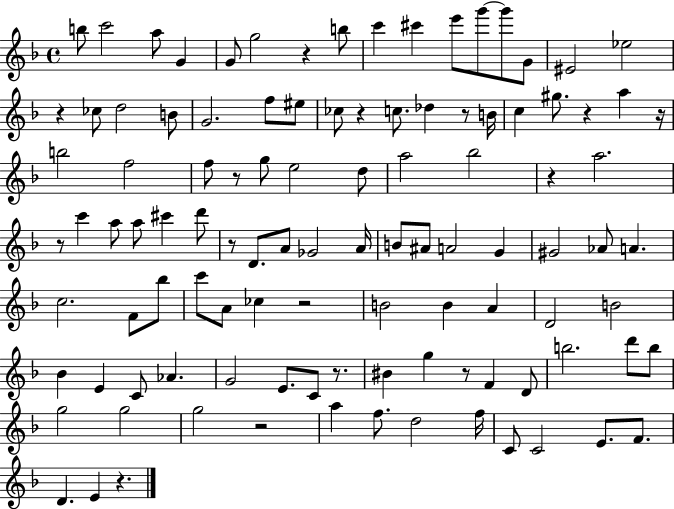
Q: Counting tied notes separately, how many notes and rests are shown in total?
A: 106